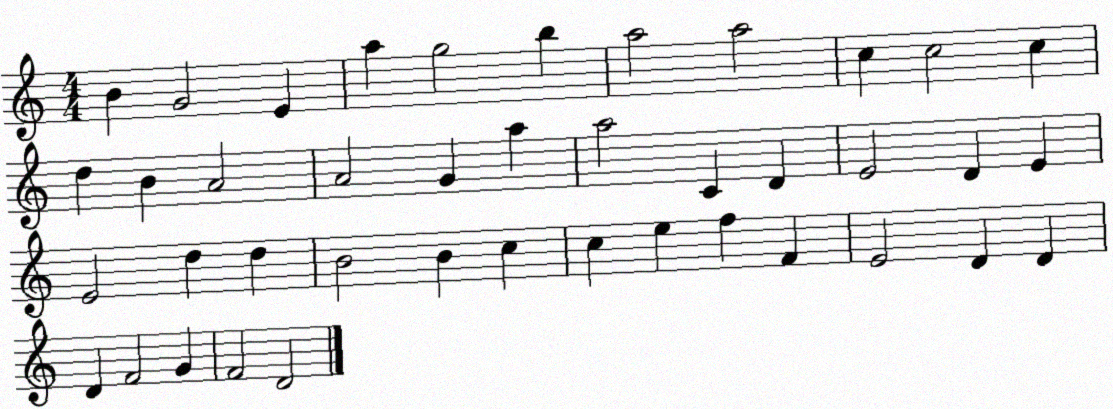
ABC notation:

X:1
T:
M:4/4
L:1/8
K:C
B2 G4 E2 | a2 g4 b2 | a4 a4 | c2 c4 c2 |
d2 B2 A4 | A4 G2 a2 | a4 C2 D2 | E4 D2 E2 |
E4 d2 d2 | B4 B2 c2 | c2 e2 f2 F2 | E4 D2 D2 |
D2 F4 G2 | F4 D4 |]